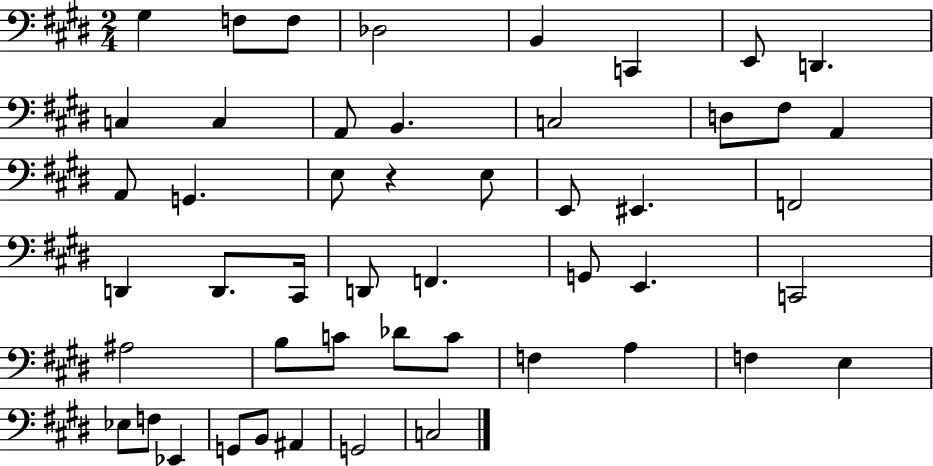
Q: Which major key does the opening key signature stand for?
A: E major